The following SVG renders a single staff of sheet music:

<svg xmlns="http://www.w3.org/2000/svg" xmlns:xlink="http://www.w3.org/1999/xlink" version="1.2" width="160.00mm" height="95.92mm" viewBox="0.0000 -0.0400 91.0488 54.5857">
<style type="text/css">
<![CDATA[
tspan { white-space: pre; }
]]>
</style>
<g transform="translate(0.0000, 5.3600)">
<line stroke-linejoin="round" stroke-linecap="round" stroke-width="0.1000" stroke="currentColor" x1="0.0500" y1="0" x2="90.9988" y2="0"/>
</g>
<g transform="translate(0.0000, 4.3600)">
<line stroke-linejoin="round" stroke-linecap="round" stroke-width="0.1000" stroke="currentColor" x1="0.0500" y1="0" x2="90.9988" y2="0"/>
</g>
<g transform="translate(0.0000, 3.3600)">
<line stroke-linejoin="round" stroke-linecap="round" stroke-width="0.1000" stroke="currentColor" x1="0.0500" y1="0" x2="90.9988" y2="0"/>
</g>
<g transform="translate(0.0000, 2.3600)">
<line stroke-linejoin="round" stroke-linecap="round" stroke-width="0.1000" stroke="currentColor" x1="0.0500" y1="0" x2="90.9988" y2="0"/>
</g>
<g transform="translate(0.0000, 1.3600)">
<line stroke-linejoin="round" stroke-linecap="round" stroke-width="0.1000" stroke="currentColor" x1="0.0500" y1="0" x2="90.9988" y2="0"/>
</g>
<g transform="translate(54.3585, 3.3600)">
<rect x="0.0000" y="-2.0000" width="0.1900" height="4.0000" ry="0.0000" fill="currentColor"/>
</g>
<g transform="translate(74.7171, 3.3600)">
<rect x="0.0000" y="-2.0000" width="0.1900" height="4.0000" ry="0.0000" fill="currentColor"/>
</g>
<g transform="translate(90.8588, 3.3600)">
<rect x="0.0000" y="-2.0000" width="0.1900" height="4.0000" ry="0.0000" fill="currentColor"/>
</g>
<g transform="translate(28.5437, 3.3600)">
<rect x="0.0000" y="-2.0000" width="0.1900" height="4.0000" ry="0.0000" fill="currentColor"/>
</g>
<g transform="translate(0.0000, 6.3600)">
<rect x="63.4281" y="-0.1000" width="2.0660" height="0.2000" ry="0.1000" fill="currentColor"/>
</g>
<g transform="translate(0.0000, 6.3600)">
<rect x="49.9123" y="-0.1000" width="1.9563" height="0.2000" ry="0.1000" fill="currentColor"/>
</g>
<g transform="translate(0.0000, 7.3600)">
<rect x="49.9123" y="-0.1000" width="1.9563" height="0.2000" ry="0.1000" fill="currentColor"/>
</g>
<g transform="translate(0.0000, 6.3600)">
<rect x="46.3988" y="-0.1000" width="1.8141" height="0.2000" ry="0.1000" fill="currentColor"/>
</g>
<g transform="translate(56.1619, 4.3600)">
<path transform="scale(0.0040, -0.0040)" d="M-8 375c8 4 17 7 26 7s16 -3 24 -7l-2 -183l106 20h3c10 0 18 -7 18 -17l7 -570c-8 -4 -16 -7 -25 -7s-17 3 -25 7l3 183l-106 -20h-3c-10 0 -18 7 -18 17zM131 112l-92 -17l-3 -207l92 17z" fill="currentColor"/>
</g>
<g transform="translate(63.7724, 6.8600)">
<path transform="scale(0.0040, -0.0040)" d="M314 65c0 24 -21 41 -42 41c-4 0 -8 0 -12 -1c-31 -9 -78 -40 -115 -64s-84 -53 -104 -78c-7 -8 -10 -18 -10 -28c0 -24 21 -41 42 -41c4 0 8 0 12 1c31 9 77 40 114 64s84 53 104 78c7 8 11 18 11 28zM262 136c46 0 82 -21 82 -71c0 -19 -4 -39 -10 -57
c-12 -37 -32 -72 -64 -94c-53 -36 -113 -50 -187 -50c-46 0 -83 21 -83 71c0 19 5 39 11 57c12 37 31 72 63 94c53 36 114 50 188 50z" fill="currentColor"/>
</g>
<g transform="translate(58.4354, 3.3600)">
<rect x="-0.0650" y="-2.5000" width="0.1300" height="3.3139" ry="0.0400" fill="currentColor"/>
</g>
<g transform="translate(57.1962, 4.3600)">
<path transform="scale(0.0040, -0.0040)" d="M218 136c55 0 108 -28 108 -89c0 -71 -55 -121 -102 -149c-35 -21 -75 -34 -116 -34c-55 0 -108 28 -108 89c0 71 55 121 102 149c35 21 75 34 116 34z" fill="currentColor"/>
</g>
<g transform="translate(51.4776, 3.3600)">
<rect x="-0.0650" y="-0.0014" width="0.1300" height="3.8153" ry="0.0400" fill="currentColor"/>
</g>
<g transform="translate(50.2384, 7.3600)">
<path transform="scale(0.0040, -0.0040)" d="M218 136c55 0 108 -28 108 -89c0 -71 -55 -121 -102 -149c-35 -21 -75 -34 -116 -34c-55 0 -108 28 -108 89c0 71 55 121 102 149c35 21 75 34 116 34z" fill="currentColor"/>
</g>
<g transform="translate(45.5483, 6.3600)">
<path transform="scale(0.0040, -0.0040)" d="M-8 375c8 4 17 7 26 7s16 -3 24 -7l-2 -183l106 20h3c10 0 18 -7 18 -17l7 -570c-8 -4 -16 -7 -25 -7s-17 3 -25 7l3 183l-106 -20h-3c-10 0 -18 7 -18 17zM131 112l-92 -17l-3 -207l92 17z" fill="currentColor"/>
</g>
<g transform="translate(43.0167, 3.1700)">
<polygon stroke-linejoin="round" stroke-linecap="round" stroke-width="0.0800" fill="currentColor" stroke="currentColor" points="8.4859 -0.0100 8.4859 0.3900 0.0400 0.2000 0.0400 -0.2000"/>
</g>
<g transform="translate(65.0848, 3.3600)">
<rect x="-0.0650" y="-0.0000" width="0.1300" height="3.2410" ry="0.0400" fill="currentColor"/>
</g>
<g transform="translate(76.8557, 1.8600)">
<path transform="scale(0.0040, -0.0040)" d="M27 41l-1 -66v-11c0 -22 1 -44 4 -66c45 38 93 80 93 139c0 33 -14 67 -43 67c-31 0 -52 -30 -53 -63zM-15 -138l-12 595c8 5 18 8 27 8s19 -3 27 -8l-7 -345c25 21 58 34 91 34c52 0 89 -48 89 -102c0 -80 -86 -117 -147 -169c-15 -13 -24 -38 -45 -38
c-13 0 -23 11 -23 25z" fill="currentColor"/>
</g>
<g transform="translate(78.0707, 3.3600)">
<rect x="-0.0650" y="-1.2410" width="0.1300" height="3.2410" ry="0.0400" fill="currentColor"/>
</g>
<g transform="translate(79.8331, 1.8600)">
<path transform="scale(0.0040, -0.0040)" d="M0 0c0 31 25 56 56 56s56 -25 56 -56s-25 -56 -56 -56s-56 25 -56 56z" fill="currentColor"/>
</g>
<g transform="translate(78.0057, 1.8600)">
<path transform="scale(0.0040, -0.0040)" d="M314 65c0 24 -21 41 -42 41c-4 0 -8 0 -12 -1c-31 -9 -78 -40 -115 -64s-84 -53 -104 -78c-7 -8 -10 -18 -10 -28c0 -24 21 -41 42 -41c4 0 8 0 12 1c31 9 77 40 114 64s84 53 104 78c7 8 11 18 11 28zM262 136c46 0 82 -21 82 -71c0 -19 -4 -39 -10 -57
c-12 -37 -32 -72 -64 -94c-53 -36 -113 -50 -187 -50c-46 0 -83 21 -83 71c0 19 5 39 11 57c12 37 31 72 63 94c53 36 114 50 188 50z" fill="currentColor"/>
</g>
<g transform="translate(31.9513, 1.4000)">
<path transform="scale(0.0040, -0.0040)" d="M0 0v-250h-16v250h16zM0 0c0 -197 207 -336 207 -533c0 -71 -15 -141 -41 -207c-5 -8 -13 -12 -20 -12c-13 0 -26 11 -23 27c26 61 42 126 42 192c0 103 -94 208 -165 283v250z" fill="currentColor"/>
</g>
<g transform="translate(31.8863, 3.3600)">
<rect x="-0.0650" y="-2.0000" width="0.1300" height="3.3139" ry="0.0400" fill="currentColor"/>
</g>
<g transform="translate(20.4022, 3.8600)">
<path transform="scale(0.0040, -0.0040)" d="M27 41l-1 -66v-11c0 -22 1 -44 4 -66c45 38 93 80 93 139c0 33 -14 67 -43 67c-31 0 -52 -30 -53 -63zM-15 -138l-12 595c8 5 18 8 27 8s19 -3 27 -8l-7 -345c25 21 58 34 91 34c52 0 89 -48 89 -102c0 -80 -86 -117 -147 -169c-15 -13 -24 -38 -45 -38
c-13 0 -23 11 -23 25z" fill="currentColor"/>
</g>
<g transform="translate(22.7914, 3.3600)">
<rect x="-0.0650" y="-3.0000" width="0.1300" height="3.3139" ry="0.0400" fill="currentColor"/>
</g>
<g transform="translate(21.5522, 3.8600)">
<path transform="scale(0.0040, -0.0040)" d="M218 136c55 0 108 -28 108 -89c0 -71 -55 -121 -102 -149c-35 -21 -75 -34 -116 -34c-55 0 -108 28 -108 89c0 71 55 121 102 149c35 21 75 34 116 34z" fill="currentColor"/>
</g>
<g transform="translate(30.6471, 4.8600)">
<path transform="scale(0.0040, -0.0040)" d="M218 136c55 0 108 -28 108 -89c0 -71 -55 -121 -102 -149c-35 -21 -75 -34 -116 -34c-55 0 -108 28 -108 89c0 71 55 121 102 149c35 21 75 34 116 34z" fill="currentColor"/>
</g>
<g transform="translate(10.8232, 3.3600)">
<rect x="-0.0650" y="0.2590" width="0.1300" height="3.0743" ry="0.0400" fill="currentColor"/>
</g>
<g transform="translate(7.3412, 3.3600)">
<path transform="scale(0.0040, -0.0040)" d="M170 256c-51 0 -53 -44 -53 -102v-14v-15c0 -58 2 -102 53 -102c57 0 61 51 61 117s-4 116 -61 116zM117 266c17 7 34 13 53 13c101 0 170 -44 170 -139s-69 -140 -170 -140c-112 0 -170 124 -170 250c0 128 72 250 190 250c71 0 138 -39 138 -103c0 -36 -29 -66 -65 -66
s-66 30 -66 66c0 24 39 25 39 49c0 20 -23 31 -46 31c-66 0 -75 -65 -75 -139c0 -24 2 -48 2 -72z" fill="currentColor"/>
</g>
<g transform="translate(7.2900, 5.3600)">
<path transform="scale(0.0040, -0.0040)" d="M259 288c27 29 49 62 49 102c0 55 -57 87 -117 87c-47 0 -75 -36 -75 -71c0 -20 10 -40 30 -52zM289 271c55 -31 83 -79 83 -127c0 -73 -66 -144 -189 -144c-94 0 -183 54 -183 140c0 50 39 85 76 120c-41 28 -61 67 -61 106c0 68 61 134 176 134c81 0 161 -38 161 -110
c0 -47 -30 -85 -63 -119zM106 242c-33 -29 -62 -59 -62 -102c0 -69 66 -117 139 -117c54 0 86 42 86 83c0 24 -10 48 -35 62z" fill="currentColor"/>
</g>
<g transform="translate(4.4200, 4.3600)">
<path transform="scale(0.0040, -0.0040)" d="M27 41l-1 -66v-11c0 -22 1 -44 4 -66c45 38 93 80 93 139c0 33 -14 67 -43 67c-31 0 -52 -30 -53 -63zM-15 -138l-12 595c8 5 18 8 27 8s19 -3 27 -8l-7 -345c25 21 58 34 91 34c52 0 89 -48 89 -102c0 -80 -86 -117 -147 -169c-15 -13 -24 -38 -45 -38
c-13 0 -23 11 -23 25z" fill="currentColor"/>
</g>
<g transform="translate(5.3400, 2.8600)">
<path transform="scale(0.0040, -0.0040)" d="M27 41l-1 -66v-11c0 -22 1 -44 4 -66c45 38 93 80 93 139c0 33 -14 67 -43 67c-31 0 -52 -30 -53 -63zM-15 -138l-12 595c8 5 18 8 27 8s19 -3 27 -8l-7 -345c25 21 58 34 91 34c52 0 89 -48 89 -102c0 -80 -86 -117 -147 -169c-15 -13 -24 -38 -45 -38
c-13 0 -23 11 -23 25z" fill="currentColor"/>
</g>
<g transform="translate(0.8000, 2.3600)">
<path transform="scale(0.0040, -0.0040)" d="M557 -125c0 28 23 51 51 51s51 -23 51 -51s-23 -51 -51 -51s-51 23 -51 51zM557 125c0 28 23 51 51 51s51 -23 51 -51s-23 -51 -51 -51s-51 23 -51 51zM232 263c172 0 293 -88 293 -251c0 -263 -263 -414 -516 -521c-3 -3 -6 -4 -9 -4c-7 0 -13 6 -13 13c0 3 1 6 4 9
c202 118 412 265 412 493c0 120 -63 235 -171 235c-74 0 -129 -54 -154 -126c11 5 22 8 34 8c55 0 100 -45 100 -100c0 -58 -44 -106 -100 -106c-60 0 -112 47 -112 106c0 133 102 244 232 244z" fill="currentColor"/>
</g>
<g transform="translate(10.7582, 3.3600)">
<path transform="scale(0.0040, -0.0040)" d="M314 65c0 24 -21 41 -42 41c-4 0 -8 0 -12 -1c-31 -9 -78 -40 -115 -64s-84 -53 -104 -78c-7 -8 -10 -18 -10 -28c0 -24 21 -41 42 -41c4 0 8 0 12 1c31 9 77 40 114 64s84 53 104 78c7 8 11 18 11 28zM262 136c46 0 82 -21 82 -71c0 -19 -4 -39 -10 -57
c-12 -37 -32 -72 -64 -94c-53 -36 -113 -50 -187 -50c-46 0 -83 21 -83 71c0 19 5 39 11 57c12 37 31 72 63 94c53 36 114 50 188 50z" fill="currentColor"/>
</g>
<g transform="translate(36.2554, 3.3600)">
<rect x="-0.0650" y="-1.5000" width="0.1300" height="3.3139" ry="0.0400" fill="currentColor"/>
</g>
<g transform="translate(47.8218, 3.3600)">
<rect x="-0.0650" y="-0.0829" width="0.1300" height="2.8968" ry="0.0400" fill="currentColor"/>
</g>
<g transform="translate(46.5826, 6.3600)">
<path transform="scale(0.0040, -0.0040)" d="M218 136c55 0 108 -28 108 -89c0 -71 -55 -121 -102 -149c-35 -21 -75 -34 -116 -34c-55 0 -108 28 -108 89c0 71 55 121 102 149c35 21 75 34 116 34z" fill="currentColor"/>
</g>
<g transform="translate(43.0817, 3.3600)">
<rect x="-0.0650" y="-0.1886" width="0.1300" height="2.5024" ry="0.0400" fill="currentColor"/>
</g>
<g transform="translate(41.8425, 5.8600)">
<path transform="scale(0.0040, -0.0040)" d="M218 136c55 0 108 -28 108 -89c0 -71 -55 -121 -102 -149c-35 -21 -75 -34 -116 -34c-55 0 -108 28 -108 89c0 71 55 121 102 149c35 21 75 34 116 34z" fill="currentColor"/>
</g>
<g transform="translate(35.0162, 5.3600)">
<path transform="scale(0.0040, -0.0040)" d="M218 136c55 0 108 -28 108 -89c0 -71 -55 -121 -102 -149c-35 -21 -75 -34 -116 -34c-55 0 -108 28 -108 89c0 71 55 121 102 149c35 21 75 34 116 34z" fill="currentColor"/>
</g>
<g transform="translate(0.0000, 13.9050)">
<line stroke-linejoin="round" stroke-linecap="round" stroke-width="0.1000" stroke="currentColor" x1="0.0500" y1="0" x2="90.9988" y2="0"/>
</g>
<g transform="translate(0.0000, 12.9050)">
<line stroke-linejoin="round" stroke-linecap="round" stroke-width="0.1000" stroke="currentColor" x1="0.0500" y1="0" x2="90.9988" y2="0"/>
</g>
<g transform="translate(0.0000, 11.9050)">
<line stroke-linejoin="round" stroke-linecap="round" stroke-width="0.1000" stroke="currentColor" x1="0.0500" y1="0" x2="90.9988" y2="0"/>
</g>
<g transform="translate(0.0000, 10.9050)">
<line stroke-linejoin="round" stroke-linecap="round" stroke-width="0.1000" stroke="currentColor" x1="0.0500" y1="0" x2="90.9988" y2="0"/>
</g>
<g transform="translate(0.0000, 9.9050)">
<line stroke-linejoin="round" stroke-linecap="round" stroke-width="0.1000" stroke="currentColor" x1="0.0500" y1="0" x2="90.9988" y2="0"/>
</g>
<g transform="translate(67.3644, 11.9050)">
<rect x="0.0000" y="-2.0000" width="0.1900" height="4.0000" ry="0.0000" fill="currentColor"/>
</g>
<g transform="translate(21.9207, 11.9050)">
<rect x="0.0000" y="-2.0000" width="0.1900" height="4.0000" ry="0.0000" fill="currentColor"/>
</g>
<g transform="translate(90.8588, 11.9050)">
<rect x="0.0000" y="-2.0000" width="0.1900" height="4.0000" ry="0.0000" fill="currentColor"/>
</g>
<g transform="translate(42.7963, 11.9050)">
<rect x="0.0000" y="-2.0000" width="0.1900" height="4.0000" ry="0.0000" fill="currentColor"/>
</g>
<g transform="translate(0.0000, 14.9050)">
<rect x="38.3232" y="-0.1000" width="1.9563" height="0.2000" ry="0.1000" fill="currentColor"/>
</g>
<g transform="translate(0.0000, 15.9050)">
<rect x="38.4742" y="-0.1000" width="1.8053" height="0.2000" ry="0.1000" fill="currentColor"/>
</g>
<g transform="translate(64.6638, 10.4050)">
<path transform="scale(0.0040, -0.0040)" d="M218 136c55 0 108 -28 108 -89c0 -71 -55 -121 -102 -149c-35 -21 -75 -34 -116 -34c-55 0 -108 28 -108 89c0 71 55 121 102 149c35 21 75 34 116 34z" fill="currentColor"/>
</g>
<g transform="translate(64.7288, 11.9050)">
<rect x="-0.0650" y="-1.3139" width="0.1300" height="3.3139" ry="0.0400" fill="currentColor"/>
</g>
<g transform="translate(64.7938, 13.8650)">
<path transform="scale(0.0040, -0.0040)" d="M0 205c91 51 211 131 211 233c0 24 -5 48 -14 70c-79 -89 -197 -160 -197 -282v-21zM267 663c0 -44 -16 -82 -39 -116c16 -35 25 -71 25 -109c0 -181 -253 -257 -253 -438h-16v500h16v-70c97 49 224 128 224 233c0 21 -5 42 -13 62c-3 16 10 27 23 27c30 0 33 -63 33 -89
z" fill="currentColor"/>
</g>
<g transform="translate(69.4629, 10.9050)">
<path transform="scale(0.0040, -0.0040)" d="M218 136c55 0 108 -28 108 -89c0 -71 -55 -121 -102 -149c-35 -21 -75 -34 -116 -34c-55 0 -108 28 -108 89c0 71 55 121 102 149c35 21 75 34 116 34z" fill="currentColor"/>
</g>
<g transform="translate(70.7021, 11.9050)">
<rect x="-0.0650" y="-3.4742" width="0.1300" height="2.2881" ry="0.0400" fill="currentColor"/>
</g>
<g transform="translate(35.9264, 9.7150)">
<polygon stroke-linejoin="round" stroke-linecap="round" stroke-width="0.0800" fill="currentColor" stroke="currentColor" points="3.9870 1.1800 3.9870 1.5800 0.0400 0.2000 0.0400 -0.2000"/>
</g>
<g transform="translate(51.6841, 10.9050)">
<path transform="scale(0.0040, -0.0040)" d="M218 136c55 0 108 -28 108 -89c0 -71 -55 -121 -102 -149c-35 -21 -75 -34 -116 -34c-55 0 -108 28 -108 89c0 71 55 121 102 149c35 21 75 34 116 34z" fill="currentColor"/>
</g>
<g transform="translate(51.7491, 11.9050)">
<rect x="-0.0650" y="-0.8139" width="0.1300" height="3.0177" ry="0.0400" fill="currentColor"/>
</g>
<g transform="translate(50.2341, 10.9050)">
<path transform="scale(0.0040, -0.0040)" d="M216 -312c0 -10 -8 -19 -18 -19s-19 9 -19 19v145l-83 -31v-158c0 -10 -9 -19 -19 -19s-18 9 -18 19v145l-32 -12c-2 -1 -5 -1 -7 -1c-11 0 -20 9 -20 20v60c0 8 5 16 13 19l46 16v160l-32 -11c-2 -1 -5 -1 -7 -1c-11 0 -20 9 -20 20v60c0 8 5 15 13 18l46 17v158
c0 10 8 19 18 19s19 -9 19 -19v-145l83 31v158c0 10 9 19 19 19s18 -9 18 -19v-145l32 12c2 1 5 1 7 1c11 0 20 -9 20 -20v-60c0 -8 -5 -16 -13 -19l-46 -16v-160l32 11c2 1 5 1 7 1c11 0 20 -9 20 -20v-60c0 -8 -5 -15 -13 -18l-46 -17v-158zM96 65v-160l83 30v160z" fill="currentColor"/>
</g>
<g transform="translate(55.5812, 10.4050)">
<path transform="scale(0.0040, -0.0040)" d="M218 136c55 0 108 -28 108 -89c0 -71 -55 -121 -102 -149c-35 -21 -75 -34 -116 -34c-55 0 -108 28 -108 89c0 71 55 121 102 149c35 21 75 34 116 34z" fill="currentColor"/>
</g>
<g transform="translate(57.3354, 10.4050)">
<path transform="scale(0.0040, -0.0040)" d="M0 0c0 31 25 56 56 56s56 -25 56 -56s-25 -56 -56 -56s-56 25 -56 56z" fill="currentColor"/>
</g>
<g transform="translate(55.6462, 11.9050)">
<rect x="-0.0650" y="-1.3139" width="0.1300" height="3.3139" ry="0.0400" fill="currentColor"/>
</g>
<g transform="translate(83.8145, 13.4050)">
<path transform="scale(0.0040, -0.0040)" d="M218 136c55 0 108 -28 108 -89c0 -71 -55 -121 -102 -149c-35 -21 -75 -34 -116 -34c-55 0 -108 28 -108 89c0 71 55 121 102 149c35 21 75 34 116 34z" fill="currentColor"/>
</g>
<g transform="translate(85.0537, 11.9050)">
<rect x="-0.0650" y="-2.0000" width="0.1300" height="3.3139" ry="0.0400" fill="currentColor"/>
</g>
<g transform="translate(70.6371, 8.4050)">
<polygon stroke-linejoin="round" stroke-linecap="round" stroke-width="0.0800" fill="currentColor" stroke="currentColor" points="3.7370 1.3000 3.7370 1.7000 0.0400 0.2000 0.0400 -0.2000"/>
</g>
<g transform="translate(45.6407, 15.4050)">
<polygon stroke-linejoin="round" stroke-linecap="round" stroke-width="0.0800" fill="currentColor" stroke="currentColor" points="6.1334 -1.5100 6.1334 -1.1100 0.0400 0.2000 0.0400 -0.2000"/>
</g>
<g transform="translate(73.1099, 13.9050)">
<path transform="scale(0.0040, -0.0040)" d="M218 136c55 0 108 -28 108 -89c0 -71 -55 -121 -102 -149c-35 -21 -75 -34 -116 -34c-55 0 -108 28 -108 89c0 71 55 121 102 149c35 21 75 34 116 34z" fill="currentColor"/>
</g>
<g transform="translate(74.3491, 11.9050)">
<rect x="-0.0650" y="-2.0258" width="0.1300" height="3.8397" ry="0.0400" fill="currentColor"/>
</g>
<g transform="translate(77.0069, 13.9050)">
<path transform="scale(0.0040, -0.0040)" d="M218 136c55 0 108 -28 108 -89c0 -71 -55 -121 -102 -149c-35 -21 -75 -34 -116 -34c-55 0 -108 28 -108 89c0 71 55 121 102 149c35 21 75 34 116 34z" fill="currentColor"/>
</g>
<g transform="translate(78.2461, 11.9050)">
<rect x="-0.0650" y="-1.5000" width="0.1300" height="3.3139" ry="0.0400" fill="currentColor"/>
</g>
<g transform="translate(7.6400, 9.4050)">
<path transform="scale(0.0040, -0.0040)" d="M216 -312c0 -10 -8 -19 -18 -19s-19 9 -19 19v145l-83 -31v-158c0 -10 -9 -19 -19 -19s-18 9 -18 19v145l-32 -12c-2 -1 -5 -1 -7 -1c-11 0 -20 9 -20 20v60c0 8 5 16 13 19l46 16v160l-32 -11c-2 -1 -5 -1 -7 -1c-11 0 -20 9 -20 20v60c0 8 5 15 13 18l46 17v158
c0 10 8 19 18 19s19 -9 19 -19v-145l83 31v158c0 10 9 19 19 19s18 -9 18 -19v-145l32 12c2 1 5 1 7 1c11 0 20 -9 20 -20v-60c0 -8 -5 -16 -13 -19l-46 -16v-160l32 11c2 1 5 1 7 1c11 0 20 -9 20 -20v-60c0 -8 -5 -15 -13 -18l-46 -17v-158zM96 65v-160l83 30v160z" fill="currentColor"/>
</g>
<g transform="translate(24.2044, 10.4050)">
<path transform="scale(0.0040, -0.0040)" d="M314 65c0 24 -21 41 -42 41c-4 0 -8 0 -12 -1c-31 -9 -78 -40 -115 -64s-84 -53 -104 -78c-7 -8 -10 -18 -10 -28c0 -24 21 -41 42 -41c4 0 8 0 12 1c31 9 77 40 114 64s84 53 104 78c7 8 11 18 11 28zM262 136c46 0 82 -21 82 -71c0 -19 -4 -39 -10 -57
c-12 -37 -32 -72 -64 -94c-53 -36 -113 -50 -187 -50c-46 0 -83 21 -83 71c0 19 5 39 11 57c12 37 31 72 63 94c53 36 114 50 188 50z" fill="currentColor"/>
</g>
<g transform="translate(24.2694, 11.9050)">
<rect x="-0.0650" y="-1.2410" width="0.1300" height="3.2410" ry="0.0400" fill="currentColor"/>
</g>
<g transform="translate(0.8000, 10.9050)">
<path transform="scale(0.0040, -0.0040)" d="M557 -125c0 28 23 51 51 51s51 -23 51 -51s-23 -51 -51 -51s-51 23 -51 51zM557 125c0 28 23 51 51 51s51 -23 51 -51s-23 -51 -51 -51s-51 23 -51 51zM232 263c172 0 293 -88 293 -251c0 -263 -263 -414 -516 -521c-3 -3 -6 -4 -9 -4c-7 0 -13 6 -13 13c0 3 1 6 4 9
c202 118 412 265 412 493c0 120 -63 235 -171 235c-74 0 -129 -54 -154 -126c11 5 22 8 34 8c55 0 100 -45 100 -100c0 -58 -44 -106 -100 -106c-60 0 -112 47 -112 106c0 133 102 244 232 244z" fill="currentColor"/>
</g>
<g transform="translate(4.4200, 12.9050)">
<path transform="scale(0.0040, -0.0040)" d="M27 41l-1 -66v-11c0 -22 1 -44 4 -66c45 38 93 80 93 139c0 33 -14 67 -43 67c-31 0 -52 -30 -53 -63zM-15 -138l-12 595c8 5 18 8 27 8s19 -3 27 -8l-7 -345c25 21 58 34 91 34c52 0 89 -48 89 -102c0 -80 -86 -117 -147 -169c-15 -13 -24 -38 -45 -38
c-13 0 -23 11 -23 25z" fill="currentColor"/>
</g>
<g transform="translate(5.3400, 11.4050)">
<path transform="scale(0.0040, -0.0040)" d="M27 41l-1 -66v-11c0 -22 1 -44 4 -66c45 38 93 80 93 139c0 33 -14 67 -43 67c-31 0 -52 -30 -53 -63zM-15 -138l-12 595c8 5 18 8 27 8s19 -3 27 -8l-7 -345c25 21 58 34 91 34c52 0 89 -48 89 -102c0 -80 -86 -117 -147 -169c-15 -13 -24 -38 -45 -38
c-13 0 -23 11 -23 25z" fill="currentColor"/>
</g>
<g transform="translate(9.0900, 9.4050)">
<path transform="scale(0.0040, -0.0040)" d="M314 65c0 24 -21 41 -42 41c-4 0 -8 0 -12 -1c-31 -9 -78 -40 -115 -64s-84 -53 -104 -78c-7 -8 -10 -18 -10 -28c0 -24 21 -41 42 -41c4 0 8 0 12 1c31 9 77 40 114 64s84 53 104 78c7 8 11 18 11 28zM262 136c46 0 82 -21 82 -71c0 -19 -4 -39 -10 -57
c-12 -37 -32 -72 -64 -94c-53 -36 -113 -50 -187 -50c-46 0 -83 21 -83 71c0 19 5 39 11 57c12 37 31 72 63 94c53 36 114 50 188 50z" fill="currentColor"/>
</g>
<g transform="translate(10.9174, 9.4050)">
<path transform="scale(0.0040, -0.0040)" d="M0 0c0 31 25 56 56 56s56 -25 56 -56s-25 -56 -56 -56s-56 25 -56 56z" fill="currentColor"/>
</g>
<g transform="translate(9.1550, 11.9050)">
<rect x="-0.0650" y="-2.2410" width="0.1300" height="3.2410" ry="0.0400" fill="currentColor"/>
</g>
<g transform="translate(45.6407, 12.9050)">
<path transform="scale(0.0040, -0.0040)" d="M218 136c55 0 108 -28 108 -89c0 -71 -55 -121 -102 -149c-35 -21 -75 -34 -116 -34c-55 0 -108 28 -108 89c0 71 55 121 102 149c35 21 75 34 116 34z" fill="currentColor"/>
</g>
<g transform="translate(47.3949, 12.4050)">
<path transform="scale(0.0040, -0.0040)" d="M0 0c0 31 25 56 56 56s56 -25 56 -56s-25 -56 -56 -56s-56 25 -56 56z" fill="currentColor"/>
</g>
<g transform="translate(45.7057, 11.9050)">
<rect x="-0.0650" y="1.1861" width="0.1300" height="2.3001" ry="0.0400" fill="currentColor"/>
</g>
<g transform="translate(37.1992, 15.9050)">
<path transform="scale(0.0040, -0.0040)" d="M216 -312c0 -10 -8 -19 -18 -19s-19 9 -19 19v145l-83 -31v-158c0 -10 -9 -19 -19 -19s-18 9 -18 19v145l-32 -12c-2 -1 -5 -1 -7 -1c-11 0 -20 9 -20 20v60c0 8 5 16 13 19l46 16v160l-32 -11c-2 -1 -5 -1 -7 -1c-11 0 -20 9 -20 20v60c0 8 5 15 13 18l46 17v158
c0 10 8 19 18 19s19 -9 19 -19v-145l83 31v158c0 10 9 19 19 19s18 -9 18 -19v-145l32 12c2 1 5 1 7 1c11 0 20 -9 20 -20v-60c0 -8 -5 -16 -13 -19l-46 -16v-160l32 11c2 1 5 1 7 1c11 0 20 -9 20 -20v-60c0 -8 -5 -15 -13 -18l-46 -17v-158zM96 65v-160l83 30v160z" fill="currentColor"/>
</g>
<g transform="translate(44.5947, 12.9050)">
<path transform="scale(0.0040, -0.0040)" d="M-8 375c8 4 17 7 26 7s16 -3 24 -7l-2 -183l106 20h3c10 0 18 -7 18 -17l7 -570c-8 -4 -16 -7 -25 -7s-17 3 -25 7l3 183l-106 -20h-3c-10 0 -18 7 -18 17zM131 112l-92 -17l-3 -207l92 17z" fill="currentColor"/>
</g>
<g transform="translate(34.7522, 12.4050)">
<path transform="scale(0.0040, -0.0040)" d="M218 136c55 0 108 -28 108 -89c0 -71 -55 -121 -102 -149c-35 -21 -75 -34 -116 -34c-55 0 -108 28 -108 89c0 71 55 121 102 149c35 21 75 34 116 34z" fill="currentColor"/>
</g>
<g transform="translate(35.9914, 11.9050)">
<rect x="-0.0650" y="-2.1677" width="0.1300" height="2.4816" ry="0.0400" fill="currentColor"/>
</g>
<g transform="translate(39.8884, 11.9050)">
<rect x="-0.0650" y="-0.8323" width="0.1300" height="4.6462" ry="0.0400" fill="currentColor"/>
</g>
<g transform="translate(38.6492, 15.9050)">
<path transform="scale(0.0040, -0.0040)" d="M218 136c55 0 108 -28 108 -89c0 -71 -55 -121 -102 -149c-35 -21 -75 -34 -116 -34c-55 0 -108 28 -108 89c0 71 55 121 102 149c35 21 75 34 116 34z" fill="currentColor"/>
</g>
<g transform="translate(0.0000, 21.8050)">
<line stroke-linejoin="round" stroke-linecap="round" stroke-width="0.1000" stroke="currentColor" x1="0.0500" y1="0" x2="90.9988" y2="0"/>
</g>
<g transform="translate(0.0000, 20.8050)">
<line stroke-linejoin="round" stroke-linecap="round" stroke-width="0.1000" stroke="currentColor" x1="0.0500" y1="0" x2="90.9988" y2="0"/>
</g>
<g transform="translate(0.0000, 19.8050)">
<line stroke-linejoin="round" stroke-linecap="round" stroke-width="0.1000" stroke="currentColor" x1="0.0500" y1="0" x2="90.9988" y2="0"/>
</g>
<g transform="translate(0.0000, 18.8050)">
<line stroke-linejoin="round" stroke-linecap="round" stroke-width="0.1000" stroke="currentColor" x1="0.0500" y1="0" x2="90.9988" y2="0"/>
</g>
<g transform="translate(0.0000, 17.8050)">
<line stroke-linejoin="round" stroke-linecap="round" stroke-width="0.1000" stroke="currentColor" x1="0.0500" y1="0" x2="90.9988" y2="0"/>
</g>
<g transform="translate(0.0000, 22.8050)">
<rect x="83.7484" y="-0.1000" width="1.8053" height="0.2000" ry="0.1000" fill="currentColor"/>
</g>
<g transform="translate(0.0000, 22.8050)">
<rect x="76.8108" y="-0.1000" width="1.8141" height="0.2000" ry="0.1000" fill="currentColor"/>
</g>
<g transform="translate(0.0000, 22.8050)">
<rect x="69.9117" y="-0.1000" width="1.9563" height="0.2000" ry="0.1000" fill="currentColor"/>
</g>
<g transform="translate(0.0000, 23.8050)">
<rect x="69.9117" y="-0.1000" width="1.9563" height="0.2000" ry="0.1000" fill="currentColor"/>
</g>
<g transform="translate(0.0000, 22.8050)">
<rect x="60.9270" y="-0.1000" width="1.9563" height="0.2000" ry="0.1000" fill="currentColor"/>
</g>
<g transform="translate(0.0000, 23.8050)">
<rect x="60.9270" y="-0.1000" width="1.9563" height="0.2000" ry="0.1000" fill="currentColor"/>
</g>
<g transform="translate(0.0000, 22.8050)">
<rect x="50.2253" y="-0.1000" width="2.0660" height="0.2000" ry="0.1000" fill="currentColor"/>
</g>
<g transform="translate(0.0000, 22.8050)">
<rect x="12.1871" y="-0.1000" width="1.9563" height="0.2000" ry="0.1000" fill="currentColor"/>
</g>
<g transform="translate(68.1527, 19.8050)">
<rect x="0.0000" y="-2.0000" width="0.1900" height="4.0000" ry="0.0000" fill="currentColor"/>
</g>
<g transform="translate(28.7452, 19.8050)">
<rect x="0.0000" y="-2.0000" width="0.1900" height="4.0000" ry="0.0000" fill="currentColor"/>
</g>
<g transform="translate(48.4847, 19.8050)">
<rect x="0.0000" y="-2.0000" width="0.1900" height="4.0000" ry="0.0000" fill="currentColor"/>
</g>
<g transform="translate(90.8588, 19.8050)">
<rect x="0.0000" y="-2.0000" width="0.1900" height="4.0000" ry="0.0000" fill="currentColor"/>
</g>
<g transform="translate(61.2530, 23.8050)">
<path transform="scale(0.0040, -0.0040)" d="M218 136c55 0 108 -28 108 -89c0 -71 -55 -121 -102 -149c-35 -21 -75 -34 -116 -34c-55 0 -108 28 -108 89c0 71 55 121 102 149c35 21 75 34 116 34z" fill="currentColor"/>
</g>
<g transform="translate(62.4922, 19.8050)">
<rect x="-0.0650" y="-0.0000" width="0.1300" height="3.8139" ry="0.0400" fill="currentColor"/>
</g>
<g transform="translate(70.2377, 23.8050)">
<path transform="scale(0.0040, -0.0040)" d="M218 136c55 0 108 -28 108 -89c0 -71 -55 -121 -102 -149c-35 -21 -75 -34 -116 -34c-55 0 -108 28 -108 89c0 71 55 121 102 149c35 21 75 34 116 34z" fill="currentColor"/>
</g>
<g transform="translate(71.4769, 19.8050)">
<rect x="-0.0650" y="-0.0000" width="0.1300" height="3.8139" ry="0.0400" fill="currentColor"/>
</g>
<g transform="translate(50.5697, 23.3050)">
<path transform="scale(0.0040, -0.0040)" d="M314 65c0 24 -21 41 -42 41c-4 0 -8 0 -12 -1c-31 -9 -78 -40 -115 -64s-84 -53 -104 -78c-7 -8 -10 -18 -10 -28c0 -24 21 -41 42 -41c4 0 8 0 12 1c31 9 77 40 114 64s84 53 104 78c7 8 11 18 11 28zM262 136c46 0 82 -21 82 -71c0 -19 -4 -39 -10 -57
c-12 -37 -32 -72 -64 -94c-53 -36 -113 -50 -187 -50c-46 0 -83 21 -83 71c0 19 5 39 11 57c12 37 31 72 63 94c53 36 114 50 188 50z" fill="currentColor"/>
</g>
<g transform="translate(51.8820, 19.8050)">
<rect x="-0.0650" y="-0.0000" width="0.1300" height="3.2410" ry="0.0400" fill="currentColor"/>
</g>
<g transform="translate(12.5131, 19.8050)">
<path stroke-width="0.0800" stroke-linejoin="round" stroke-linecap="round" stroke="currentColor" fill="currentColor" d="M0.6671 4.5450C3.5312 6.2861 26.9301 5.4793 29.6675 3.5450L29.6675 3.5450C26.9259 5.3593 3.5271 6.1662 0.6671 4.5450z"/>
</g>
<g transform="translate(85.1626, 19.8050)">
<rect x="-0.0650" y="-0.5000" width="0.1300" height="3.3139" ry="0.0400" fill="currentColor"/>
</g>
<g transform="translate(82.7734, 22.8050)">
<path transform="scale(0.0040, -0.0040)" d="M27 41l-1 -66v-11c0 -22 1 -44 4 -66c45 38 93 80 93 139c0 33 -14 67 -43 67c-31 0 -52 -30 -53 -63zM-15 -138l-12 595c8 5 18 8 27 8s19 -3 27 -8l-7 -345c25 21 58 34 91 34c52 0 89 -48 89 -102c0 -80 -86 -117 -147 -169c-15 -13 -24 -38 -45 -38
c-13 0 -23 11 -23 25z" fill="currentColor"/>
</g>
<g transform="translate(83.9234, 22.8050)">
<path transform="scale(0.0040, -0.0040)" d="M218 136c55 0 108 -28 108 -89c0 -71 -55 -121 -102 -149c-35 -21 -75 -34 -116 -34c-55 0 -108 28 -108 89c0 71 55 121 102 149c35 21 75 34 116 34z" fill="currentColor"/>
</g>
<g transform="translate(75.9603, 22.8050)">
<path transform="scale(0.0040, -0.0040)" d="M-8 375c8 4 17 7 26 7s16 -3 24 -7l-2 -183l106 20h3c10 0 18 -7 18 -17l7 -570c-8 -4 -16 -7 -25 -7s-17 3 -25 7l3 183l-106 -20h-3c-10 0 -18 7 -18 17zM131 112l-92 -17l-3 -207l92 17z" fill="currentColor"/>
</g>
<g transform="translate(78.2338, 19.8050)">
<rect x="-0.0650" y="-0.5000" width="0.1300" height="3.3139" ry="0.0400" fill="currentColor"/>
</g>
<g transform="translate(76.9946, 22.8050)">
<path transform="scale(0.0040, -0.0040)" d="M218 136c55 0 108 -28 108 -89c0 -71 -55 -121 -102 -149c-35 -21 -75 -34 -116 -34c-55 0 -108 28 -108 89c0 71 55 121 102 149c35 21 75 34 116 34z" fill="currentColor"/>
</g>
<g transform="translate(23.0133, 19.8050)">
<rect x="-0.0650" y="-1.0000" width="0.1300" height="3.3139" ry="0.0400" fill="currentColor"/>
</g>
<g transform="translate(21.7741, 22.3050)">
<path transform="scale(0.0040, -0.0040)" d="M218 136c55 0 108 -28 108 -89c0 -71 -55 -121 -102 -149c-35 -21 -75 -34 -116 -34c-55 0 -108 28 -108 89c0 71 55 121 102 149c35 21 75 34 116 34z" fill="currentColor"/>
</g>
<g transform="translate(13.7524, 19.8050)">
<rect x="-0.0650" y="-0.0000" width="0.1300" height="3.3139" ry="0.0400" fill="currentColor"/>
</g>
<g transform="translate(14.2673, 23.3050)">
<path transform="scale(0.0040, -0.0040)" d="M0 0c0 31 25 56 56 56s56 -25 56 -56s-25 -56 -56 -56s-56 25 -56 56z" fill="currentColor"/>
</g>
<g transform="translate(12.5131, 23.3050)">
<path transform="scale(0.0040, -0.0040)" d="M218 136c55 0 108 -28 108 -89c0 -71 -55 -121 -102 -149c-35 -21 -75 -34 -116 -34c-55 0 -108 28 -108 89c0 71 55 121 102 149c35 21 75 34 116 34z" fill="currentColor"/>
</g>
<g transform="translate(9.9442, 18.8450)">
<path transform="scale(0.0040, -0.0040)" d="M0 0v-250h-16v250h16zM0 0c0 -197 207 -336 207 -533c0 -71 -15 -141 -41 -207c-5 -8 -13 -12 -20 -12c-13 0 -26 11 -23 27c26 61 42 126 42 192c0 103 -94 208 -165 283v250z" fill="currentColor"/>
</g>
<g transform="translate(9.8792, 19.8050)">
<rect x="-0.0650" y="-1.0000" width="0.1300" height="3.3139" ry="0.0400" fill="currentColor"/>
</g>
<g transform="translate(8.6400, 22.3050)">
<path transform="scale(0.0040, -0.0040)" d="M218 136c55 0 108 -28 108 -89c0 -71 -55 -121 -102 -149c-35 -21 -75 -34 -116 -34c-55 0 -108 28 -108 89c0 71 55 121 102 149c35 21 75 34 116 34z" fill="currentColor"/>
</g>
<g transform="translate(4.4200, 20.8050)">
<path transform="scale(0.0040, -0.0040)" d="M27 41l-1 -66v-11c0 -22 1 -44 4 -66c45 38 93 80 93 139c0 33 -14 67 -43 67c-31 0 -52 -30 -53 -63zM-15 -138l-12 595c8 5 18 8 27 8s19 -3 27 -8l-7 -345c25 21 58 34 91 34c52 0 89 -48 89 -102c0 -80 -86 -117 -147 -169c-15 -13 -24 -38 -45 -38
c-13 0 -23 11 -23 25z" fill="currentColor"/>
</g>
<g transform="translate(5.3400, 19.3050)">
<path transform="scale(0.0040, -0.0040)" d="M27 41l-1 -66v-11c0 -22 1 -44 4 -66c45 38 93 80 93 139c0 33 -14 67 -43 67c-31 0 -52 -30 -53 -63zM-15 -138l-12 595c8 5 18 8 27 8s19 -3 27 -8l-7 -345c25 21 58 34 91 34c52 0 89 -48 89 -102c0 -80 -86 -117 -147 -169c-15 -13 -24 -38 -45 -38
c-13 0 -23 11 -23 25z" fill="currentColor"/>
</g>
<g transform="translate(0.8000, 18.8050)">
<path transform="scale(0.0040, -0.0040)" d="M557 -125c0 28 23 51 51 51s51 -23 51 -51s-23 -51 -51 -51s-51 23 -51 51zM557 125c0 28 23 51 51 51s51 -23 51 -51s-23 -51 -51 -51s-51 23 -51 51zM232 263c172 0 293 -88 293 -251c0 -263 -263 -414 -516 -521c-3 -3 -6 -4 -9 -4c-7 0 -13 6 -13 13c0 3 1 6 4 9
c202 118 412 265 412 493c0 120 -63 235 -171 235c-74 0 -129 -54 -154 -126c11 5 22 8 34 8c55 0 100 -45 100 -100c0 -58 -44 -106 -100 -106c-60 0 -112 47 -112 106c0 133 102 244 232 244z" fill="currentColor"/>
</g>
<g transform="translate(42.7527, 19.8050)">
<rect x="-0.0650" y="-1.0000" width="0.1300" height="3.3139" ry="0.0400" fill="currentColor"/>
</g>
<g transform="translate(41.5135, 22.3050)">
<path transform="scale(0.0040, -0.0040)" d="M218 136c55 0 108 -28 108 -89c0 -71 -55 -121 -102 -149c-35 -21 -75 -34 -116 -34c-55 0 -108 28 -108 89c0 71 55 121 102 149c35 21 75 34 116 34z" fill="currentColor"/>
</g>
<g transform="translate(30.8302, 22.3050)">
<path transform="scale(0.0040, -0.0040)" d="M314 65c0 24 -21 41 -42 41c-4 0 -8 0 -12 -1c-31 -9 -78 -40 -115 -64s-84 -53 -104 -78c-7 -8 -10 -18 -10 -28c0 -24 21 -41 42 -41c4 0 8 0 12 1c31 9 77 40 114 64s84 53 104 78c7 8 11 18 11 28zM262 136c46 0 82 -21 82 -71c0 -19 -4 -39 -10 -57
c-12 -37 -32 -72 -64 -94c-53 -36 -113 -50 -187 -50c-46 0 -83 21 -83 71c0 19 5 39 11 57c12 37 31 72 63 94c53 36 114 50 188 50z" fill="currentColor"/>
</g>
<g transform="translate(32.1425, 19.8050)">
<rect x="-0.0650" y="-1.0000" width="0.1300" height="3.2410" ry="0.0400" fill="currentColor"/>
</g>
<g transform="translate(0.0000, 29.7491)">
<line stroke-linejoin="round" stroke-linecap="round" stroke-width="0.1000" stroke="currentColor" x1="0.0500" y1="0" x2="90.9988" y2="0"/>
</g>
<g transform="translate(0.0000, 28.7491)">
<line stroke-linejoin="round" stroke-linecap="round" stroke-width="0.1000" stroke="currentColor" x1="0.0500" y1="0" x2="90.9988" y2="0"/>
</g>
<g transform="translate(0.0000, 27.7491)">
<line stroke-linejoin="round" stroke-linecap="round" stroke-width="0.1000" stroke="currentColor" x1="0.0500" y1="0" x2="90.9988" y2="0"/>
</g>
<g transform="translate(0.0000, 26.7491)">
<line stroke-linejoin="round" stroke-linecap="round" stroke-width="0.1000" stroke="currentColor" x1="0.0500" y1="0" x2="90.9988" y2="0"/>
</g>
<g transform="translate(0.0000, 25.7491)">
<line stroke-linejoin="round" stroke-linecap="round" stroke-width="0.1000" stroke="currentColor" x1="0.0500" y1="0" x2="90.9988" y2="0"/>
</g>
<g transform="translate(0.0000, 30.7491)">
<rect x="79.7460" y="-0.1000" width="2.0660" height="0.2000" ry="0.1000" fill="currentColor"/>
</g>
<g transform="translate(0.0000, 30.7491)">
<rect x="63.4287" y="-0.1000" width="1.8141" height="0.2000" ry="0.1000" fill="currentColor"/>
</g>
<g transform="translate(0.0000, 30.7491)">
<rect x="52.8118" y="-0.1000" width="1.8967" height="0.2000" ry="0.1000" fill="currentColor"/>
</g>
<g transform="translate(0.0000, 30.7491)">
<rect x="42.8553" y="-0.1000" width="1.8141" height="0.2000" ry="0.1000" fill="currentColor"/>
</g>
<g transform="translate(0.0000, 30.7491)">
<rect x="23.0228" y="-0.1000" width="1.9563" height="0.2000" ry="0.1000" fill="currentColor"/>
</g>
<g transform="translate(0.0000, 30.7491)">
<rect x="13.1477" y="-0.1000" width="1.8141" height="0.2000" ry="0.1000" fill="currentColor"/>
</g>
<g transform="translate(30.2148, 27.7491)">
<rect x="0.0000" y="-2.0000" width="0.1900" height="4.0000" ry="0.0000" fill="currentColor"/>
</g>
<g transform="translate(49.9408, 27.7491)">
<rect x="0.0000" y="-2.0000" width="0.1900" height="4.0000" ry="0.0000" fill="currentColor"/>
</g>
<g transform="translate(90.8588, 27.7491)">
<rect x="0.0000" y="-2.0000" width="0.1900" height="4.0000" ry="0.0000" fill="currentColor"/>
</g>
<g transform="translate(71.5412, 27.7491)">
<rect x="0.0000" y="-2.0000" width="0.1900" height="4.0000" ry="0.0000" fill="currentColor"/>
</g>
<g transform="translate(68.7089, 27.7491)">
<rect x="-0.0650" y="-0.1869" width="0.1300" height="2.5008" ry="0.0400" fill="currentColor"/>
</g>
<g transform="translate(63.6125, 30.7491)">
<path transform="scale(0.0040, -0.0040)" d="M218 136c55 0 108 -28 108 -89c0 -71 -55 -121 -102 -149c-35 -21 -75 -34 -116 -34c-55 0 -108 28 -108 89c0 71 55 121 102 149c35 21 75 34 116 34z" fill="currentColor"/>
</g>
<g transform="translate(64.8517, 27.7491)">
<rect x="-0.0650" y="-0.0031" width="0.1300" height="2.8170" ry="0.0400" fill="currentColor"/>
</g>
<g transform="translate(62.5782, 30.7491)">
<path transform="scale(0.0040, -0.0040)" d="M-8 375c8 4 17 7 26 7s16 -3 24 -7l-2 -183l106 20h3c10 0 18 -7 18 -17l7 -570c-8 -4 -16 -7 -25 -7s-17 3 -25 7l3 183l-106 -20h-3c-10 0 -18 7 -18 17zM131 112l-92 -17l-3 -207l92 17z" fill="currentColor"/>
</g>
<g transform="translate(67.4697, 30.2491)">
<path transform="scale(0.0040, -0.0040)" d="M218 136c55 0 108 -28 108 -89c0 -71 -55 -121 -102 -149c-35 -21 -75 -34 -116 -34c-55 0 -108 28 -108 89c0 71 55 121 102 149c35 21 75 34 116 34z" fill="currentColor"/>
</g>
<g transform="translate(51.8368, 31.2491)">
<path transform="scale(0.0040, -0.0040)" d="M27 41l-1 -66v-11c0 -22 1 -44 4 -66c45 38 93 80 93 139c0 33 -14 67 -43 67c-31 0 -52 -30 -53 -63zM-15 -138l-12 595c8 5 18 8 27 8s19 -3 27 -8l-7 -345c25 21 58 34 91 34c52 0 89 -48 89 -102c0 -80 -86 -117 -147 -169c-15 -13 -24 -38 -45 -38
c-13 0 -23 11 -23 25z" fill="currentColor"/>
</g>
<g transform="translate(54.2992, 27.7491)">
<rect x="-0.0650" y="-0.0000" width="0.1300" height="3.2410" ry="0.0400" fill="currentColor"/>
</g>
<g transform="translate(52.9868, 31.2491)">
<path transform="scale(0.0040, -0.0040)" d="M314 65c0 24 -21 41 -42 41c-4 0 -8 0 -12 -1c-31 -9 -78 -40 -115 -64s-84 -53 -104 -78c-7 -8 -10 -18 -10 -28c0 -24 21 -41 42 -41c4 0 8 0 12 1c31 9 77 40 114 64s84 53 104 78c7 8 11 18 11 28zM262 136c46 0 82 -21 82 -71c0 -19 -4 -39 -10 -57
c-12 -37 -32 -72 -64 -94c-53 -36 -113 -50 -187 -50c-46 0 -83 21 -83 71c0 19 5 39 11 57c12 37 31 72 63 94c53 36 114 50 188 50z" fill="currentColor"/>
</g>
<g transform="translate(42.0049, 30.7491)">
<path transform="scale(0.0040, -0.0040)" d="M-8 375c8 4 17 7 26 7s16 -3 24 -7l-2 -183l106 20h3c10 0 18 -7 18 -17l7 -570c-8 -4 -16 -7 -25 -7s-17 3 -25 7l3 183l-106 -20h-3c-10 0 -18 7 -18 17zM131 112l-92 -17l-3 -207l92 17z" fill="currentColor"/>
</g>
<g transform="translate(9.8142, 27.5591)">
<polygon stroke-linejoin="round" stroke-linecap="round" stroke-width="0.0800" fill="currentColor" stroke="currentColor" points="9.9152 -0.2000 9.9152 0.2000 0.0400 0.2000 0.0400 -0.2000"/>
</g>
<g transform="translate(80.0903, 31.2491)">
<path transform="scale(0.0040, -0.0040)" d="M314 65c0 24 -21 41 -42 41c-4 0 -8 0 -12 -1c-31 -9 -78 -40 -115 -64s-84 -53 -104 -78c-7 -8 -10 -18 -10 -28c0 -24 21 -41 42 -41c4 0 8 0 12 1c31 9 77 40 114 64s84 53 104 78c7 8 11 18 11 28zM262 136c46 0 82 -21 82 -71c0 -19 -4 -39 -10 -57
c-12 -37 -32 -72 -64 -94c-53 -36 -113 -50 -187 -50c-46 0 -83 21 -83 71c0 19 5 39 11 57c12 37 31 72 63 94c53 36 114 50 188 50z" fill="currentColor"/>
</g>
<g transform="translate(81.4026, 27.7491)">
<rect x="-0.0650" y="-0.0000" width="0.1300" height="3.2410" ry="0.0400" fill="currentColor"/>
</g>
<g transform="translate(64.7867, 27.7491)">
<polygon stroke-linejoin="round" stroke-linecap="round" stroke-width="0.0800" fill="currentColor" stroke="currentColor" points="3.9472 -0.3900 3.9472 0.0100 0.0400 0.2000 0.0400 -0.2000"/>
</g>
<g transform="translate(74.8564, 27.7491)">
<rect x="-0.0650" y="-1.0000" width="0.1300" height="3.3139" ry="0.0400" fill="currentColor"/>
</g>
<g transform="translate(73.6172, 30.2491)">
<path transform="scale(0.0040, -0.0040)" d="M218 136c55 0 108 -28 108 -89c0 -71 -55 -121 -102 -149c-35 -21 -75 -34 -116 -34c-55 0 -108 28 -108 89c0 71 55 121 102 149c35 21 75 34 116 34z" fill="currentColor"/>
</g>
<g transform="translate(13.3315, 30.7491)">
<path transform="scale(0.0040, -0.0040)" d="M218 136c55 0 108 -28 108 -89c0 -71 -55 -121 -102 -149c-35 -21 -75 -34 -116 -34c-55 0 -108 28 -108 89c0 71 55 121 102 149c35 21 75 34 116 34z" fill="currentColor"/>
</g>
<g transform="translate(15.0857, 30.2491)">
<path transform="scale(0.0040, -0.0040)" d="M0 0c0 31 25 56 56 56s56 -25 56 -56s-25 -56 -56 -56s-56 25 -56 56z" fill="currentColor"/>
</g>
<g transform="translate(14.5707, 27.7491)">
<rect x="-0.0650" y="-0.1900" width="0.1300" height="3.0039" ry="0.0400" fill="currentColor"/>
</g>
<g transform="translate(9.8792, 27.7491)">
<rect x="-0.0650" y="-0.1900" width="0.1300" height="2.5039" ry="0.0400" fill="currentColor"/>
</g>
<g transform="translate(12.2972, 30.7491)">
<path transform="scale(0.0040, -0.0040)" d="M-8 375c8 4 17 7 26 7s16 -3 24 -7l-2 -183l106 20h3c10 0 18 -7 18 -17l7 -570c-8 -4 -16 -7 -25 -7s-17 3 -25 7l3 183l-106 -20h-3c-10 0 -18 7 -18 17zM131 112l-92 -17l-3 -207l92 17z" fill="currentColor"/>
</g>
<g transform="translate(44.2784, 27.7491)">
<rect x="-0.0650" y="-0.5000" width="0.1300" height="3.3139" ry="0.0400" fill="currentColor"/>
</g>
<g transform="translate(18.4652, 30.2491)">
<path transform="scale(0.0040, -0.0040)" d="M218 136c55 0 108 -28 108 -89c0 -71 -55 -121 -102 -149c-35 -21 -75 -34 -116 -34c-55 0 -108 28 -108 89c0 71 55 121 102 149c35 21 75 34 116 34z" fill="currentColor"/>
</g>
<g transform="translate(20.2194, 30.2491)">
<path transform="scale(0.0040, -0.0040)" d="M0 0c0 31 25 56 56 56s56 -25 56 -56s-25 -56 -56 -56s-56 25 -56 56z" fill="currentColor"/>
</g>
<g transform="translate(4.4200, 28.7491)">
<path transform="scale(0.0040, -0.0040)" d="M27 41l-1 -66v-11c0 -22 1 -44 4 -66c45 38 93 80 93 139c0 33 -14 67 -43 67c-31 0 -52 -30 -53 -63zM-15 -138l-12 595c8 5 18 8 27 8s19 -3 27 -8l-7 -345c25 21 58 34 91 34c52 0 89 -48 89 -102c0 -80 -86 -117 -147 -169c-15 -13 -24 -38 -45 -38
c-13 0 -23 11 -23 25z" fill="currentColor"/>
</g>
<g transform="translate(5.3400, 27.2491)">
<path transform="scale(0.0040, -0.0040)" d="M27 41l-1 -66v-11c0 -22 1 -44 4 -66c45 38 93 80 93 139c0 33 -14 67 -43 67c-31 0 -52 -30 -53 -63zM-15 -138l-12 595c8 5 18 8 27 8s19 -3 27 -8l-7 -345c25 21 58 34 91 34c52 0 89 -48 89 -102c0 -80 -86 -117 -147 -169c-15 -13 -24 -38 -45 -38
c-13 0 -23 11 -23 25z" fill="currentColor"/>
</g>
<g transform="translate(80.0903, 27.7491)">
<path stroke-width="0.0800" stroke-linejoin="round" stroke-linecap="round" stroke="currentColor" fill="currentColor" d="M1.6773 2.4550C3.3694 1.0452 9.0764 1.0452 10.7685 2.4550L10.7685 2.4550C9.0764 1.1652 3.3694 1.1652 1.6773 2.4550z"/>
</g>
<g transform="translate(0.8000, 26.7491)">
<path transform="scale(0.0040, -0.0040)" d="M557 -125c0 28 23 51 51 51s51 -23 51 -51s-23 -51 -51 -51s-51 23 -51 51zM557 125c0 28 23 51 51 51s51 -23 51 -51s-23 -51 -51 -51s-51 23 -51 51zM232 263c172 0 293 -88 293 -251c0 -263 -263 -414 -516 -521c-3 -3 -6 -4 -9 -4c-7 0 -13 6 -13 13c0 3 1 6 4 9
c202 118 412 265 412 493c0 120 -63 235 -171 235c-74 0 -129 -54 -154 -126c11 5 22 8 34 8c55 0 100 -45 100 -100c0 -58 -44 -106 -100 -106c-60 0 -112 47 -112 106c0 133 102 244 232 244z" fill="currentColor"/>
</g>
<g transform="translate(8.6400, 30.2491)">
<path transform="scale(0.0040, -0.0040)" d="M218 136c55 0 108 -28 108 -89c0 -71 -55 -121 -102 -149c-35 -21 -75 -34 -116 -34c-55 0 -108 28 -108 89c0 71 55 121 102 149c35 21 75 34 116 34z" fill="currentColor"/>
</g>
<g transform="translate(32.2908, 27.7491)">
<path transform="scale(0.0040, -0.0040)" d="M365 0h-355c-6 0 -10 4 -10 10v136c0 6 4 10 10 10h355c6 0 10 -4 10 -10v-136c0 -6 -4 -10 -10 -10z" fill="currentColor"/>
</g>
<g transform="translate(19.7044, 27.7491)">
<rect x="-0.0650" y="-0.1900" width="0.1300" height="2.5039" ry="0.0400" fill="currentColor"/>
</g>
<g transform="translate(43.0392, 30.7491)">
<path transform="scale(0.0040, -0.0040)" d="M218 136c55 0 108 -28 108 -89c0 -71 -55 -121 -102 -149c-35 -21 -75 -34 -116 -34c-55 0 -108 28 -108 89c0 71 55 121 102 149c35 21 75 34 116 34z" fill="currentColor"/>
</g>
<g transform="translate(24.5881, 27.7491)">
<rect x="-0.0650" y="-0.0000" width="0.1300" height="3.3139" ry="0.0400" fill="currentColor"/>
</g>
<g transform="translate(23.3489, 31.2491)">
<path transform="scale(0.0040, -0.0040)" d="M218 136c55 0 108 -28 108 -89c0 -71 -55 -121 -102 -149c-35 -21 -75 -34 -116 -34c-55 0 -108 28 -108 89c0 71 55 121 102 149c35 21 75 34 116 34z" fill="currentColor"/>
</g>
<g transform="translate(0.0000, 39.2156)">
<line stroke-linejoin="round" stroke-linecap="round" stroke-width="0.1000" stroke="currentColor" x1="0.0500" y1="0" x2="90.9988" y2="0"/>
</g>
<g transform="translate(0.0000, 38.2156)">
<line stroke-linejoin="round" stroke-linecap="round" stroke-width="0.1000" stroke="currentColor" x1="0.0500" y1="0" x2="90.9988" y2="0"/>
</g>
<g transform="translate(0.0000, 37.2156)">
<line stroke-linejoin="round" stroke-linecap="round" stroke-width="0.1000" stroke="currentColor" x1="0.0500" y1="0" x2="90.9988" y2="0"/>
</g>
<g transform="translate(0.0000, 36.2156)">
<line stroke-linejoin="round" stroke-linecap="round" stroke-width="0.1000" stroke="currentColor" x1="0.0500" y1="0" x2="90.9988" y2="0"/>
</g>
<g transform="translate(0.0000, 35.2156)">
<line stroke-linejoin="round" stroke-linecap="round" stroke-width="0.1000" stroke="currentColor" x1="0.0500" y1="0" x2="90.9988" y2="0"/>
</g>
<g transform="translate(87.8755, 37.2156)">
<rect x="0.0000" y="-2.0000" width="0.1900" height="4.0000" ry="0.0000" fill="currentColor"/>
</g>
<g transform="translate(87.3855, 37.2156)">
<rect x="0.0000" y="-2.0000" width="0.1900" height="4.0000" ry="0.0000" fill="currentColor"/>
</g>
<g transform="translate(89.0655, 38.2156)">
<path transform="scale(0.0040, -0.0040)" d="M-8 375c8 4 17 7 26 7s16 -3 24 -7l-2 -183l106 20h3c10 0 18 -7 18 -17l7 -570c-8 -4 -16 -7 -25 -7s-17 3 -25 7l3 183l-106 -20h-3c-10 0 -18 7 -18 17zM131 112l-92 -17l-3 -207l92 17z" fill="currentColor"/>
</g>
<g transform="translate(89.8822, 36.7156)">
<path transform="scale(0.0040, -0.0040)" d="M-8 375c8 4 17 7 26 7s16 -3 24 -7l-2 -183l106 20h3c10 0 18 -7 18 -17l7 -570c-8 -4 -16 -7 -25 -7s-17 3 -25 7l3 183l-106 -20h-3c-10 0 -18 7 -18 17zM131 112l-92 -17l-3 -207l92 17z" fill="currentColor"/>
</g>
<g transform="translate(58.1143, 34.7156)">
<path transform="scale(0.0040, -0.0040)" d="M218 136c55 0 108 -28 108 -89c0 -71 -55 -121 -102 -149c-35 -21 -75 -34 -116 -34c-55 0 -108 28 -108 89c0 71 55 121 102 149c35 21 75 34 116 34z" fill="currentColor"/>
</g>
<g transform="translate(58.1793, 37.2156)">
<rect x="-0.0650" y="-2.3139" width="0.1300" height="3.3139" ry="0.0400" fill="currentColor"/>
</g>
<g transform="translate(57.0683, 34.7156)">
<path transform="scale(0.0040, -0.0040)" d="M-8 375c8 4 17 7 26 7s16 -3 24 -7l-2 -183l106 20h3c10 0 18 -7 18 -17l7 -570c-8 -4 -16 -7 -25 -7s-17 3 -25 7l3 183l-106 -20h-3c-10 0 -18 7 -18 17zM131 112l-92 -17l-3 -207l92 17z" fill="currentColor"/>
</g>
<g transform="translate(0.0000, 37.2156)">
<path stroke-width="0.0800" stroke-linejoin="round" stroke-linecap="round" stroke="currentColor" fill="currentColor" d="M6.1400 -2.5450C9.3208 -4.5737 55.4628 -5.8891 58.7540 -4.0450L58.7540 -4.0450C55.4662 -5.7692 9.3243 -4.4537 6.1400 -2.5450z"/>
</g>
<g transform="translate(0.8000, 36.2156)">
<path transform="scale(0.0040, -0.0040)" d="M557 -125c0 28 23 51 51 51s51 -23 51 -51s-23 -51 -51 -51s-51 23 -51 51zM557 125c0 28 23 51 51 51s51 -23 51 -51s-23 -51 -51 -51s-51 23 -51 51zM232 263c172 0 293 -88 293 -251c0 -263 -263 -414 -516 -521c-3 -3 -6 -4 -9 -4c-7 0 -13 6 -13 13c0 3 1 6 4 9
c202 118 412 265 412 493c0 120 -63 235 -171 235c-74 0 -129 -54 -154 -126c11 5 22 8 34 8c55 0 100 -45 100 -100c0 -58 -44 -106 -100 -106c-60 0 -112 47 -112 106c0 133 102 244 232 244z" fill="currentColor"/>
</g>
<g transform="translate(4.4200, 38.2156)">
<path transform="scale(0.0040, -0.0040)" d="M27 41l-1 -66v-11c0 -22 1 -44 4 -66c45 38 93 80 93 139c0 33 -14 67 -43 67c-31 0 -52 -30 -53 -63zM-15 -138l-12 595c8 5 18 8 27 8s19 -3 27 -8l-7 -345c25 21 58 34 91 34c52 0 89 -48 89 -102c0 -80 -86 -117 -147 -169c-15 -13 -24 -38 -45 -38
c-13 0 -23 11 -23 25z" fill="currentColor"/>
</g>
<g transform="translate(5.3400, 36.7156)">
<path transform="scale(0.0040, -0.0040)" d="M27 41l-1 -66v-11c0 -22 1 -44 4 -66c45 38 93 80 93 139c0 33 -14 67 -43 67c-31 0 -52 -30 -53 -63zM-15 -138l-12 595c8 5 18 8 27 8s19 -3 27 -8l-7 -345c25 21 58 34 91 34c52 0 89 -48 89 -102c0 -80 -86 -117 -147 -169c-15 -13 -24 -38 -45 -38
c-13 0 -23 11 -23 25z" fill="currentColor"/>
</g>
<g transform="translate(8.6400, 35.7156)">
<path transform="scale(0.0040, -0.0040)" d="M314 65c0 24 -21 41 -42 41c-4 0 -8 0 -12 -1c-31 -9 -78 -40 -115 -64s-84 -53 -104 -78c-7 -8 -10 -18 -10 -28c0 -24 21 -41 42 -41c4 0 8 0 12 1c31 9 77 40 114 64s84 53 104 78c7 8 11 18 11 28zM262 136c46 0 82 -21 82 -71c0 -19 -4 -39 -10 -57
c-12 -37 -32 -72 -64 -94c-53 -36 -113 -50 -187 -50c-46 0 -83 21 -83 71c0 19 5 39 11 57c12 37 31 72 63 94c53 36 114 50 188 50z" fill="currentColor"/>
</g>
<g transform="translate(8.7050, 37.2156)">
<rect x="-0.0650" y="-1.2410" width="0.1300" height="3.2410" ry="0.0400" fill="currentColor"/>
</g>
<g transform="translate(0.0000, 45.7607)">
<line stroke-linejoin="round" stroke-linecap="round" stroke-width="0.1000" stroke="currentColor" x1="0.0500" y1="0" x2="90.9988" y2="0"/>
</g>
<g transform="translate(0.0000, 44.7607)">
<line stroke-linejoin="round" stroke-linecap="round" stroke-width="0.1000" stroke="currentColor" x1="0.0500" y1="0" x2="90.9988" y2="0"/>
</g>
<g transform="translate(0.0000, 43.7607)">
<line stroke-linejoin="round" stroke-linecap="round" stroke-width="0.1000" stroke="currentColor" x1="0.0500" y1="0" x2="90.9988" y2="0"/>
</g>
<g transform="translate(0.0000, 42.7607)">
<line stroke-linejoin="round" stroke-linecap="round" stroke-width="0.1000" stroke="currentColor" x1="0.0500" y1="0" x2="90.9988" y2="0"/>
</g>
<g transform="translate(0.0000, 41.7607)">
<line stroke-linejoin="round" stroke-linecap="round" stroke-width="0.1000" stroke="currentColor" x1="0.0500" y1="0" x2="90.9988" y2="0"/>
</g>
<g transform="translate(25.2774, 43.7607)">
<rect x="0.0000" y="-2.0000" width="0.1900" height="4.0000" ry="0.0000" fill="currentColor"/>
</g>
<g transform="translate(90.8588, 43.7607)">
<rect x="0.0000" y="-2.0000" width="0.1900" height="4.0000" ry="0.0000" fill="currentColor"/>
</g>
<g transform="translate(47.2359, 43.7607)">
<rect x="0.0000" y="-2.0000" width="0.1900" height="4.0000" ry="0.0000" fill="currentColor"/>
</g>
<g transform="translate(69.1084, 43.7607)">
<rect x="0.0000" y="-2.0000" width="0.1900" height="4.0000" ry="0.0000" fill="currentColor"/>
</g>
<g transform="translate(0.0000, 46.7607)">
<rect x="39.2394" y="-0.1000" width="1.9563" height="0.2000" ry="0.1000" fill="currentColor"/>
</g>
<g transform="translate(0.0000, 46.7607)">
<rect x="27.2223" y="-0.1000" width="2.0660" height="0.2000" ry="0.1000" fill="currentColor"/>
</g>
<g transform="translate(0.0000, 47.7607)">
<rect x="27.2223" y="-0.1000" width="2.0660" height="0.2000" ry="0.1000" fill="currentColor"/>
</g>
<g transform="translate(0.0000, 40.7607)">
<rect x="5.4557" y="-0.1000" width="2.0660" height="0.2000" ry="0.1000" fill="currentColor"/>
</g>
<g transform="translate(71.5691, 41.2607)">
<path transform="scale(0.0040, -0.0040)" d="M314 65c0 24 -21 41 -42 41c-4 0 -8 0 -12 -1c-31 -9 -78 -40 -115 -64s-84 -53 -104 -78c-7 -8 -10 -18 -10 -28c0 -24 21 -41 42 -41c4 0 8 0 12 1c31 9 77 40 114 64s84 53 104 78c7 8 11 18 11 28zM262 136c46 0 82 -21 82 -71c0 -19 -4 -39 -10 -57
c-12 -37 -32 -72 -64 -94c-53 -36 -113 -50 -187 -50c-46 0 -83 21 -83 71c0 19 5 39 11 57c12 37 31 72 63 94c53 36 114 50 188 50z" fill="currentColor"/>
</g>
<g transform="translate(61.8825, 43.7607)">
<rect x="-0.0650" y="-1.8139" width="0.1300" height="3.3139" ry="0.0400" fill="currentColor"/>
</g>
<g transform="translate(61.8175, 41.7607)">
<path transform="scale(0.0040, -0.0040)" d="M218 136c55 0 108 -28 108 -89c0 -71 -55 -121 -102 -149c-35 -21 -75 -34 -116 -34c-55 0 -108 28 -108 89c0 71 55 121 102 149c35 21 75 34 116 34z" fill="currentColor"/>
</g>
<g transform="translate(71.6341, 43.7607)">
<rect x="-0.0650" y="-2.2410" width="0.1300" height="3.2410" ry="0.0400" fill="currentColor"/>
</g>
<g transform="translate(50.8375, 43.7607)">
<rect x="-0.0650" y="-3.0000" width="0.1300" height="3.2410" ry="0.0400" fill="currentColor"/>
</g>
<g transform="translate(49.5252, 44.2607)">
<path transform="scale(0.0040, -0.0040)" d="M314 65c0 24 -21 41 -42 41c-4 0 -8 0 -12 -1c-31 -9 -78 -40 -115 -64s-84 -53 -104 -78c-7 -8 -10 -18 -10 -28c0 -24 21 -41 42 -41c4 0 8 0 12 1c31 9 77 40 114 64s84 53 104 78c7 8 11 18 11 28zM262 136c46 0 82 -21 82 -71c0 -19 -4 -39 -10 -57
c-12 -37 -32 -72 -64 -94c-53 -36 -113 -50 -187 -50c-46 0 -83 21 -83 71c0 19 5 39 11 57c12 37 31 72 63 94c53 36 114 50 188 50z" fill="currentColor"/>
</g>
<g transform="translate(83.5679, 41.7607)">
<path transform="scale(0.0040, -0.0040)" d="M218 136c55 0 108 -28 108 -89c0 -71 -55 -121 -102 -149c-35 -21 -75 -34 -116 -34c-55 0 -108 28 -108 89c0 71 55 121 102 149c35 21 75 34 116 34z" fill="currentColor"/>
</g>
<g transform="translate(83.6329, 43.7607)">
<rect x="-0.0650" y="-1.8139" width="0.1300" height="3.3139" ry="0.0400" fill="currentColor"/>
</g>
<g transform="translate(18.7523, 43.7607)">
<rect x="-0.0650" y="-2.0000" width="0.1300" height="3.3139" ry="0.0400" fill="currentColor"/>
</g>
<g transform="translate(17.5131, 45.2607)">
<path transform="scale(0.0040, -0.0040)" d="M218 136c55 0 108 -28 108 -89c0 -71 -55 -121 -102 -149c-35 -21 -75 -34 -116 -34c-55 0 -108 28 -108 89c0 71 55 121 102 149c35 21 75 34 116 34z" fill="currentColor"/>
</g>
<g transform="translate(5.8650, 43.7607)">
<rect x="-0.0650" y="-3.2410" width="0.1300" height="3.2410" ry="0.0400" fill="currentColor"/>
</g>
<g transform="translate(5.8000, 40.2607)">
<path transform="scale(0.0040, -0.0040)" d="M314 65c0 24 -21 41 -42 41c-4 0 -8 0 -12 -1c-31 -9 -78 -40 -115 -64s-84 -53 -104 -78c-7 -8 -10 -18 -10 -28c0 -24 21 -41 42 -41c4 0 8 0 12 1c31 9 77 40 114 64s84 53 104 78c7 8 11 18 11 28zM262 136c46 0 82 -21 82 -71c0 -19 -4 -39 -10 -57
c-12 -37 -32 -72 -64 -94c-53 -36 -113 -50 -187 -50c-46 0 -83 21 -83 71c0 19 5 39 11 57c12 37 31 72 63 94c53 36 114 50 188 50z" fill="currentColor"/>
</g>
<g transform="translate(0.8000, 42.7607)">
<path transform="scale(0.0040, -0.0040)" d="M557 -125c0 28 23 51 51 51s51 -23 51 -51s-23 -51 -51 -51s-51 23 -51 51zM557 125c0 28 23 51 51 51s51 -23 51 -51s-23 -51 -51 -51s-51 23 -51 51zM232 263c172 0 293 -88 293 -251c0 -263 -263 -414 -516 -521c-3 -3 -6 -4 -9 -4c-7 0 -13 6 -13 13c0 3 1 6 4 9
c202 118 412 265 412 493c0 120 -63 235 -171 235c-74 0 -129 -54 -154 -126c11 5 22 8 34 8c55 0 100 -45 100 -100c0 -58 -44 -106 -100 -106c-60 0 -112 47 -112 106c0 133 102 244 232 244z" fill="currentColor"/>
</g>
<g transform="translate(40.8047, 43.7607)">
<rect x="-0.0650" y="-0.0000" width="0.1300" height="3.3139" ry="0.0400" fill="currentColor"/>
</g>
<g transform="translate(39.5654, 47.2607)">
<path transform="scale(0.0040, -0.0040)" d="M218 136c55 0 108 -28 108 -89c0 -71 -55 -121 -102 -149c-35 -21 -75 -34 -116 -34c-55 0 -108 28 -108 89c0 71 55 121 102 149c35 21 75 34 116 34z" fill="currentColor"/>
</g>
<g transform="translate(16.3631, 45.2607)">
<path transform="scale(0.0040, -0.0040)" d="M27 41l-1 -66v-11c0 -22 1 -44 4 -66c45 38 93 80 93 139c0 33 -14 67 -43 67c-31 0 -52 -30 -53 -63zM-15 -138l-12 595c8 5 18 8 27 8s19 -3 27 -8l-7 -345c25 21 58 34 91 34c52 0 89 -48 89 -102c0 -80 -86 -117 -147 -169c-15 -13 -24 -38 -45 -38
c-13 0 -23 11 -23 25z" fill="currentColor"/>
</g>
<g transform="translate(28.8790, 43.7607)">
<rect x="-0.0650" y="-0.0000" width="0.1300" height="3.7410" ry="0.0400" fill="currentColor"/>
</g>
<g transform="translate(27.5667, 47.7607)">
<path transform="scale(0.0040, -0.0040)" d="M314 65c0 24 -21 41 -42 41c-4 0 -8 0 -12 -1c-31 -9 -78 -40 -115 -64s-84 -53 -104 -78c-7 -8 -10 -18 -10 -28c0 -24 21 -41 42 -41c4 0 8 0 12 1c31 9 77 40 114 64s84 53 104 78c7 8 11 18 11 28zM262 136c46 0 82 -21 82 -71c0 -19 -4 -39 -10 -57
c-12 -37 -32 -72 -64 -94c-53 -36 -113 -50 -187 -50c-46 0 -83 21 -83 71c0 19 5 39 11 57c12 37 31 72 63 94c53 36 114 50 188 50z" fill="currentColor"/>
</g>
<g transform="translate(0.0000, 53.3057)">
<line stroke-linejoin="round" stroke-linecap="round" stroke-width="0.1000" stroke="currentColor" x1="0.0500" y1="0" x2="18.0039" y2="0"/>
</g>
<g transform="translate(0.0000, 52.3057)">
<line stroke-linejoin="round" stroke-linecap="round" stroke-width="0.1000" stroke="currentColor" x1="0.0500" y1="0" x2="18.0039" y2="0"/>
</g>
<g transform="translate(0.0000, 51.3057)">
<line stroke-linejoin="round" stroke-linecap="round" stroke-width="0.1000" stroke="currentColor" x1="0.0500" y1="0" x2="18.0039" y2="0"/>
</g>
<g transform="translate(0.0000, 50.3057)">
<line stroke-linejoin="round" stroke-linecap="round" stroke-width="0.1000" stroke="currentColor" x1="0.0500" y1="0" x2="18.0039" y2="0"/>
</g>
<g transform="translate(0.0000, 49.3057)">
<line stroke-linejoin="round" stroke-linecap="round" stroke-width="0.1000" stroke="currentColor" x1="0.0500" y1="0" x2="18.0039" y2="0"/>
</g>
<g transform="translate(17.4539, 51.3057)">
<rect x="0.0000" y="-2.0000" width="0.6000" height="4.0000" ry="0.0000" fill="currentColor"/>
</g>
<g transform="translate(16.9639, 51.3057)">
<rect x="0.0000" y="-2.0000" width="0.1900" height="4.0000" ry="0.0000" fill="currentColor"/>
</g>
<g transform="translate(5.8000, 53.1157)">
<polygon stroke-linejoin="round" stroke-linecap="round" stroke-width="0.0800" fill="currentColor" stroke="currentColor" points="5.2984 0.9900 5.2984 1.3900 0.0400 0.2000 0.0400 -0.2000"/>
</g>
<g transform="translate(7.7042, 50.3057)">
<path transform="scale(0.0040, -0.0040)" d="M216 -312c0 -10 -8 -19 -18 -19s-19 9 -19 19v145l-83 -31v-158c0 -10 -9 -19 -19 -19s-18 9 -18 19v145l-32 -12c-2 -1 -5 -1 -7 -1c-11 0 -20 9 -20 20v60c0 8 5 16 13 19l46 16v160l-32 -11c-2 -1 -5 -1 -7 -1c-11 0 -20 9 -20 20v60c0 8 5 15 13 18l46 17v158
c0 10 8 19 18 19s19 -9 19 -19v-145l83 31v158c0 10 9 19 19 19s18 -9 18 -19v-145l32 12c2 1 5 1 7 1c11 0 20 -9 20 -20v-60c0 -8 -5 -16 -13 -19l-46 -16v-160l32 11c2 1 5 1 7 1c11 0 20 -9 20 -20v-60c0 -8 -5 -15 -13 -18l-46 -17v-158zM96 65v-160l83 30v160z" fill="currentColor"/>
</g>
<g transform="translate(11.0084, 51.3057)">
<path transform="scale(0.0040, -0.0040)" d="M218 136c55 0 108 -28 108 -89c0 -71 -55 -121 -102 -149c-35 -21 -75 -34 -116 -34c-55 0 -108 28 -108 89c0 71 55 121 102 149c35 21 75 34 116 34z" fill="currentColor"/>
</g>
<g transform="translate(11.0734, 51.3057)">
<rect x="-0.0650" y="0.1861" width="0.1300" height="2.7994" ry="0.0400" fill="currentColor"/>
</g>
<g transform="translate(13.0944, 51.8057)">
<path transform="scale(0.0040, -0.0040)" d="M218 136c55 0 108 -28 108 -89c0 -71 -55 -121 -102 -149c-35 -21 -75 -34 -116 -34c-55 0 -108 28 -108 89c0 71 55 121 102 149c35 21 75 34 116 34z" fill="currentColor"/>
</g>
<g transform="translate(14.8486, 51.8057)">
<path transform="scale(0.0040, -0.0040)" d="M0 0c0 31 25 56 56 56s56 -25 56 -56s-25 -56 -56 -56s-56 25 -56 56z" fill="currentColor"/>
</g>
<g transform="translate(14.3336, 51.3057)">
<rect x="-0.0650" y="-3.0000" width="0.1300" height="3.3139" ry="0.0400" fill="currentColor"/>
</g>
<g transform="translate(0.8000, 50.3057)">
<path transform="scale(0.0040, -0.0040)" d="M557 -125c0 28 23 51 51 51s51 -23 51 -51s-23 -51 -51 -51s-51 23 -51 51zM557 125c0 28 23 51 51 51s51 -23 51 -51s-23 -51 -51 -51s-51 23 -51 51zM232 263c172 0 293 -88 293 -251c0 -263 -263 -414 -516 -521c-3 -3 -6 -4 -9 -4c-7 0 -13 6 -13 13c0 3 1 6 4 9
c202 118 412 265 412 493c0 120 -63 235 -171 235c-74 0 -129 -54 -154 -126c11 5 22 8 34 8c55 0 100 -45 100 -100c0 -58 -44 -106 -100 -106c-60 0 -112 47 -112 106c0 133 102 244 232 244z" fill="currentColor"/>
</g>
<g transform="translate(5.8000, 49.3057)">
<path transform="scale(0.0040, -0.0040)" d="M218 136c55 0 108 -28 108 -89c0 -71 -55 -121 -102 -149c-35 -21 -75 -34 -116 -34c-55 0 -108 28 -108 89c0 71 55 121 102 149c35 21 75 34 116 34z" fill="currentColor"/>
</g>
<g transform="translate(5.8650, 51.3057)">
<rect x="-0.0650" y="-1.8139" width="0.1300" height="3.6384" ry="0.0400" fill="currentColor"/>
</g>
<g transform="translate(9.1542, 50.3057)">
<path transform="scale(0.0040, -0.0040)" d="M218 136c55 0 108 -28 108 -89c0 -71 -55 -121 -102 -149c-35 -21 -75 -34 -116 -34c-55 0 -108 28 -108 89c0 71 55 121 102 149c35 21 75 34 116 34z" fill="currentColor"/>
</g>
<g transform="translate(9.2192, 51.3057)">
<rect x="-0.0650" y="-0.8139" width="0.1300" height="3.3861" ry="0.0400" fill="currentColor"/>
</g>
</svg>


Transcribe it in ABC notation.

X:1
T:
M:6/8
L:1/8
K:Bb clef=bass
D,4 _C,2 | A,, G,,2 F,, =E,, C,, | =B,,2 D,,4 | _G,6 |
^B,6 | G,4 C, ^C,, | =B,,3/2 ^F, G,3 G,/2 | F, G,, G,,2 A,,2 |
F,, (D,,3 F,,2 | F,,4 F,,2) | D,,4 C,,2 | C,,2 =E,,2 _E,,2 |
F,, =E,,3/2 F,,3/2 D,,2 | z4 =E,,2 | _D,,4 =E,, F,, | F,,2 (D,,4 |
G,4 =B,2) ||
K:Am clef=bass
D4 _A,,2 | C,,4 D,,2 | C,4 A,2 | B,4 A,2 |
A, ^F, D, C,3 |]